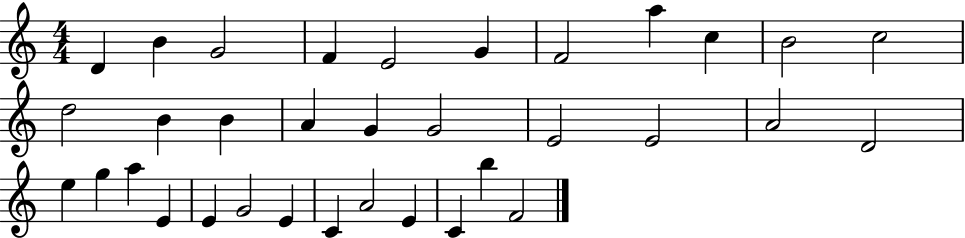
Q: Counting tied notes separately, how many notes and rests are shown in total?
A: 34